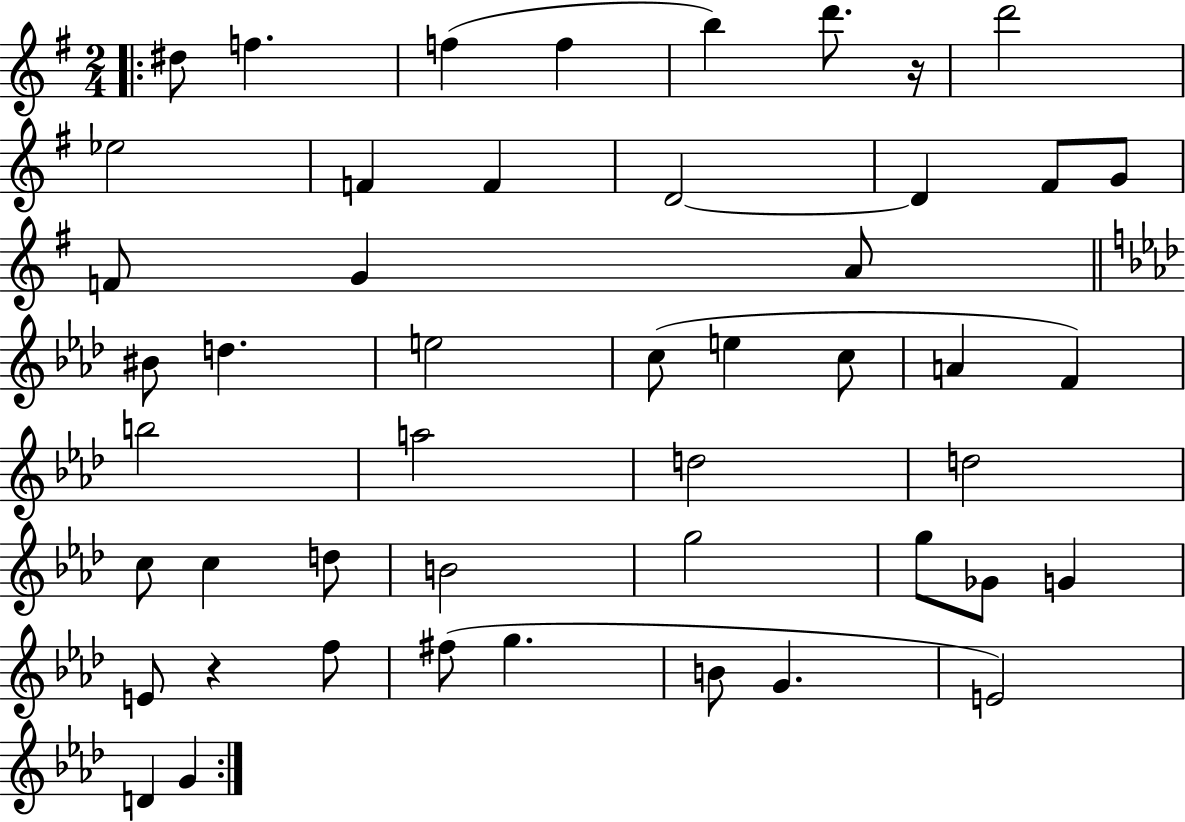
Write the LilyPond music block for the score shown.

{
  \clef treble
  \numericTimeSignature
  \time 2/4
  \key g \major
  \repeat volta 2 { \bar ".|:" dis''8 f''4. | f''4( f''4 | b''4) d'''8. r16 | d'''2 | \break ees''2 | f'4 f'4 | d'2~ | d'4 fis'8 g'8 | \break f'8 g'4 a'8 | \bar "||" \break \key f \minor bis'8 d''4. | e''2 | c''8( e''4 c''8 | a'4 f'4) | \break b''2 | a''2 | d''2 | d''2 | \break c''8 c''4 d''8 | b'2 | g''2 | g''8 ges'8 g'4 | \break e'8 r4 f''8 | fis''8( g''4. | b'8 g'4. | e'2) | \break d'4 g'4 | }
}